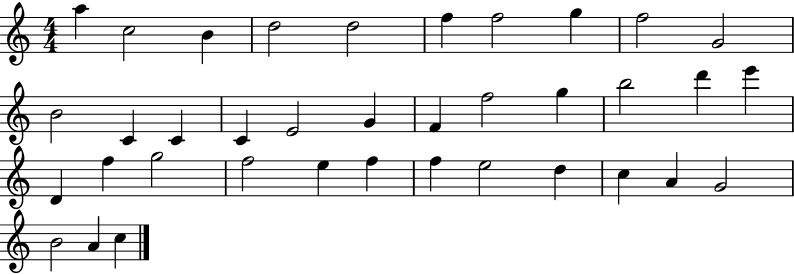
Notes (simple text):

A5/q C5/h B4/q D5/h D5/h F5/q F5/h G5/q F5/h G4/h B4/h C4/q C4/q C4/q E4/h G4/q F4/q F5/h G5/q B5/h D6/q E6/q D4/q F5/q G5/h F5/h E5/q F5/q F5/q E5/h D5/q C5/q A4/q G4/h B4/h A4/q C5/q